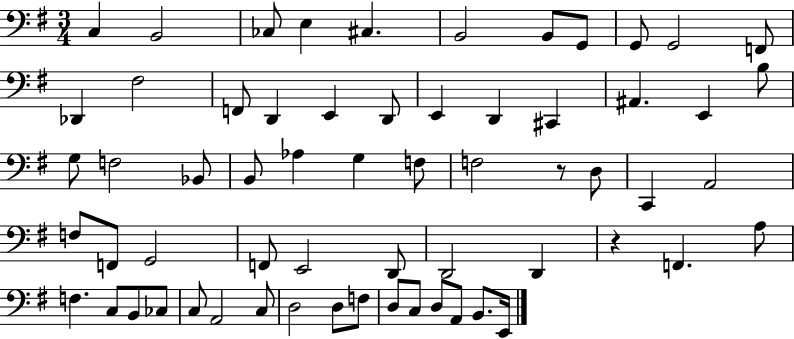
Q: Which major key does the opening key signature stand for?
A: G major